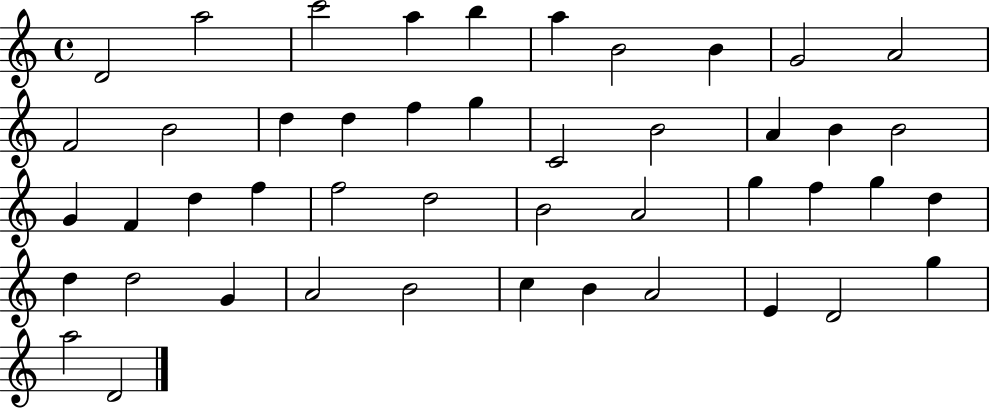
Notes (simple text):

D4/h A5/h C6/h A5/q B5/q A5/q B4/h B4/q G4/h A4/h F4/h B4/h D5/q D5/q F5/q G5/q C4/h B4/h A4/q B4/q B4/h G4/q F4/q D5/q F5/q F5/h D5/h B4/h A4/h G5/q F5/q G5/q D5/q D5/q D5/h G4/q A4/h B4/h C5/q B4/q A4/h E4/q D4/h G5/q A5/h D4/h